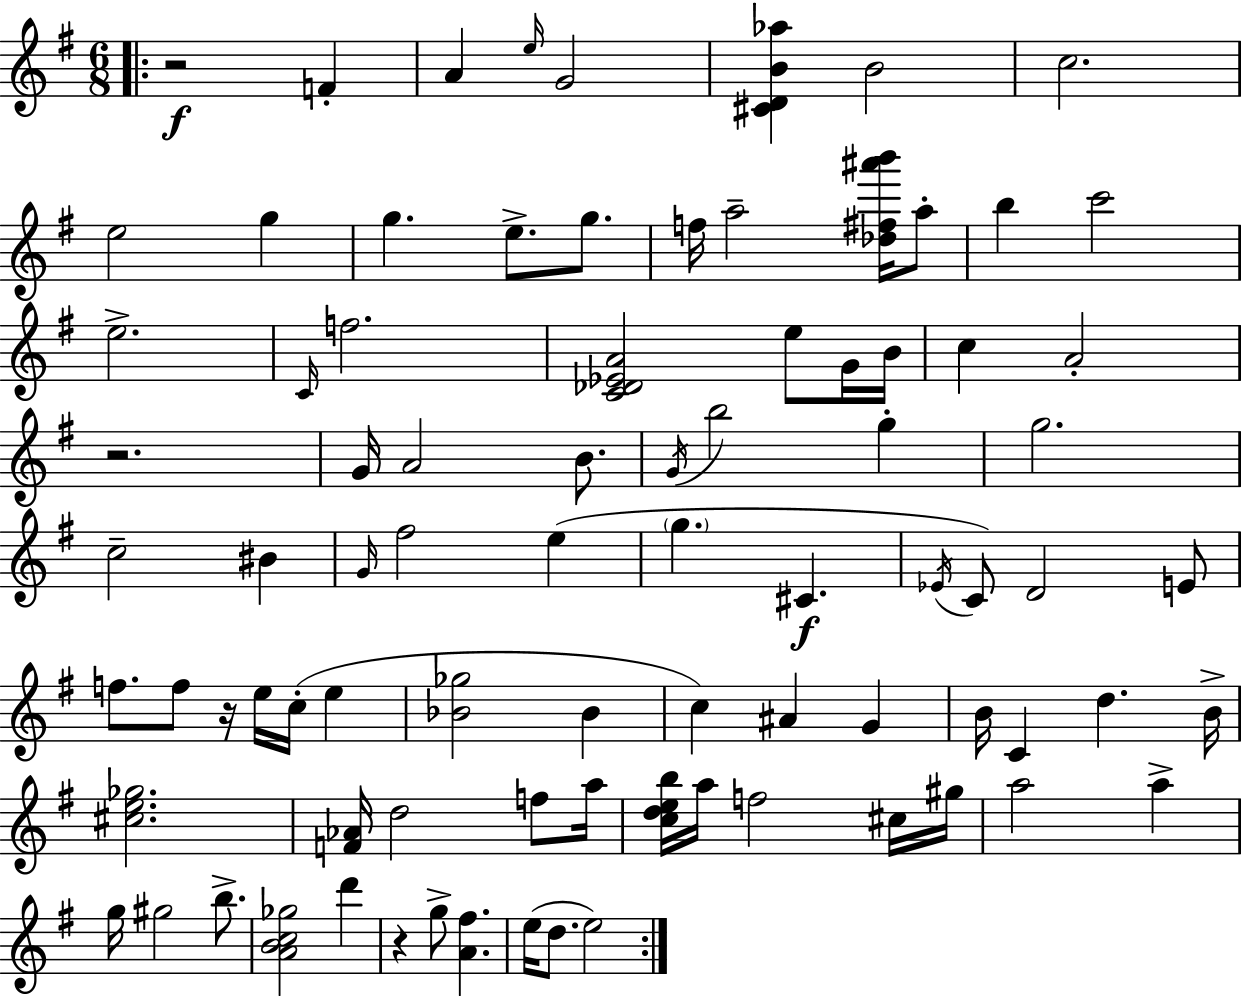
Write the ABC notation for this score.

X:1
T:
M:6/8
L:1/8
K:G
|: !f!z4 .=F2 | A2 {e/2} G4 | [^CDB_a]2 B4 | c6 |
e4 g2 | g3 !accent!e3/2 g3/2 | =f/2 !tenuto!a4 [_d^f^a'b']/2 .=a | b2 c'4 |
!accent!e6 | {C/2} =f6 | [C_D_EA]4 =e G/2 B/2 | c2 .A4 |
z6 | G/2 A4 B3/2 | {/G/2} b4 .g2 | g6 |
!tenuto!c4 ^B2 | {G/2} f4 (e2 | g3 !f!^C3 | {/_E/2} C) D4 =E |
=f3/2 =f z/2 e/2 (.c/2 e2 | [_B_g]4 _B2 | c2) ^A2 G2 | B/2 C2 d3 !accent!B/2 |
[^ce_g]6 | [=F_A]/2 d4 =f =a/2 | [cdeb]/2 a/2 =f4 ^c/2 ^g/2 | a4 !accent!a2 |
g/2 ^g4 !accent!b3/2 | [ABc_g]4 d'2 | z2 !accent!g [Af]3 | (e/2 d3/2 e4) :|